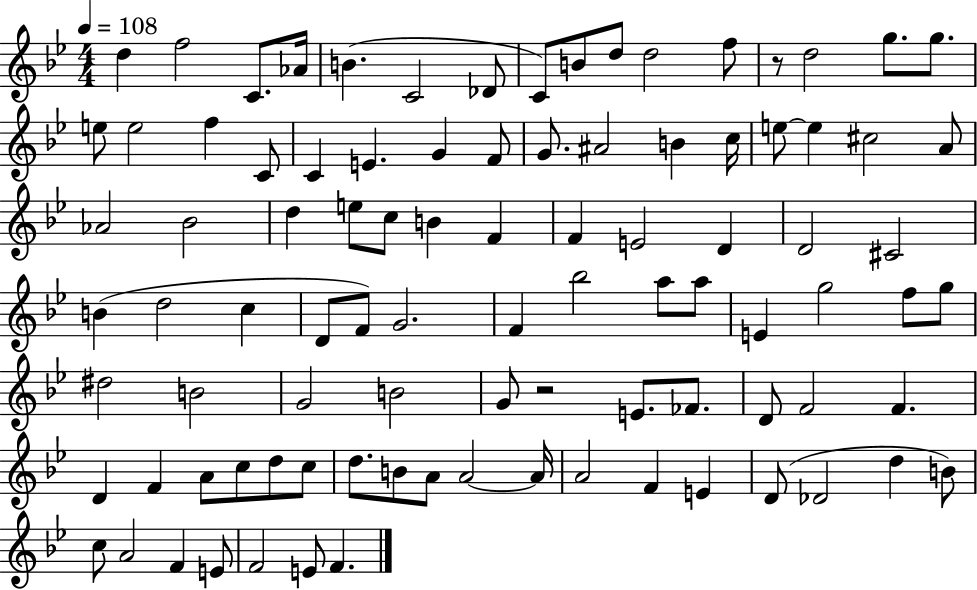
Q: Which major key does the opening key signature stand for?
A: Bb major